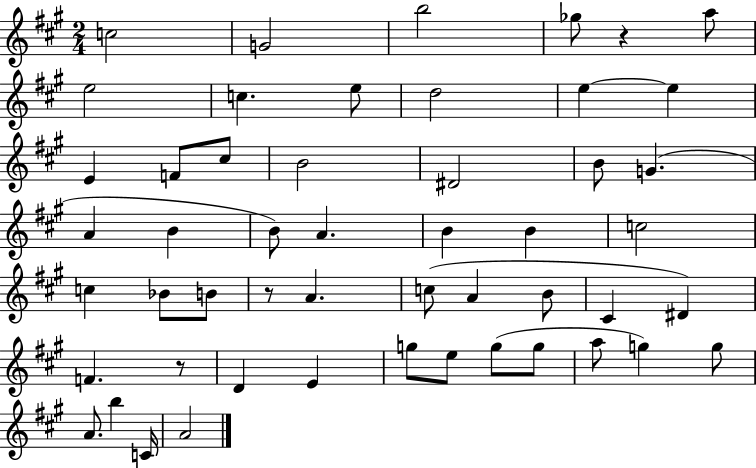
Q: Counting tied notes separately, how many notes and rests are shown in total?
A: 51